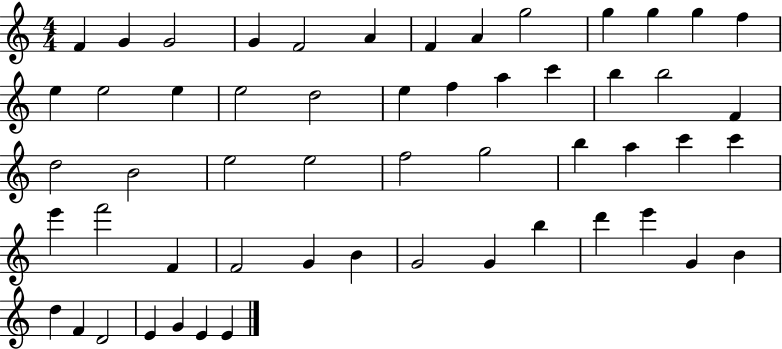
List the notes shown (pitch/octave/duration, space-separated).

F4/q G4/q G4/h G4/q F4/h A4/q F4/q A4/q G5/h G5/q G5/q G5/q F5/q E5/q E5/h E5/q E5/h D5/h E5/q F5/q A5/q C6/q B5/q B5/h F4/q D5/h B4/h E5/h E5/h F5/h G5/h B5/q A5/q C6/q C6/q E6/q F6/h F4/q F4/h G4/q B4/q G4/h G4/q B5/q D6/q E6/q G4/q B4/q D5/q F4/q D4/h E4/q G4/q E4/q E4/q